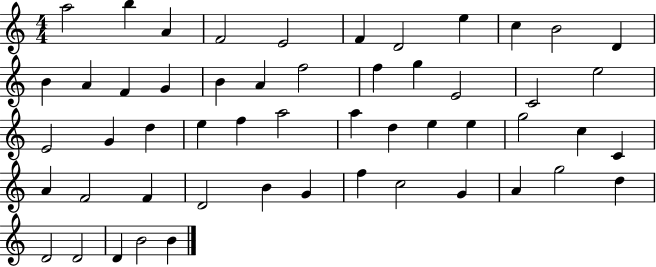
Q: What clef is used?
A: treble